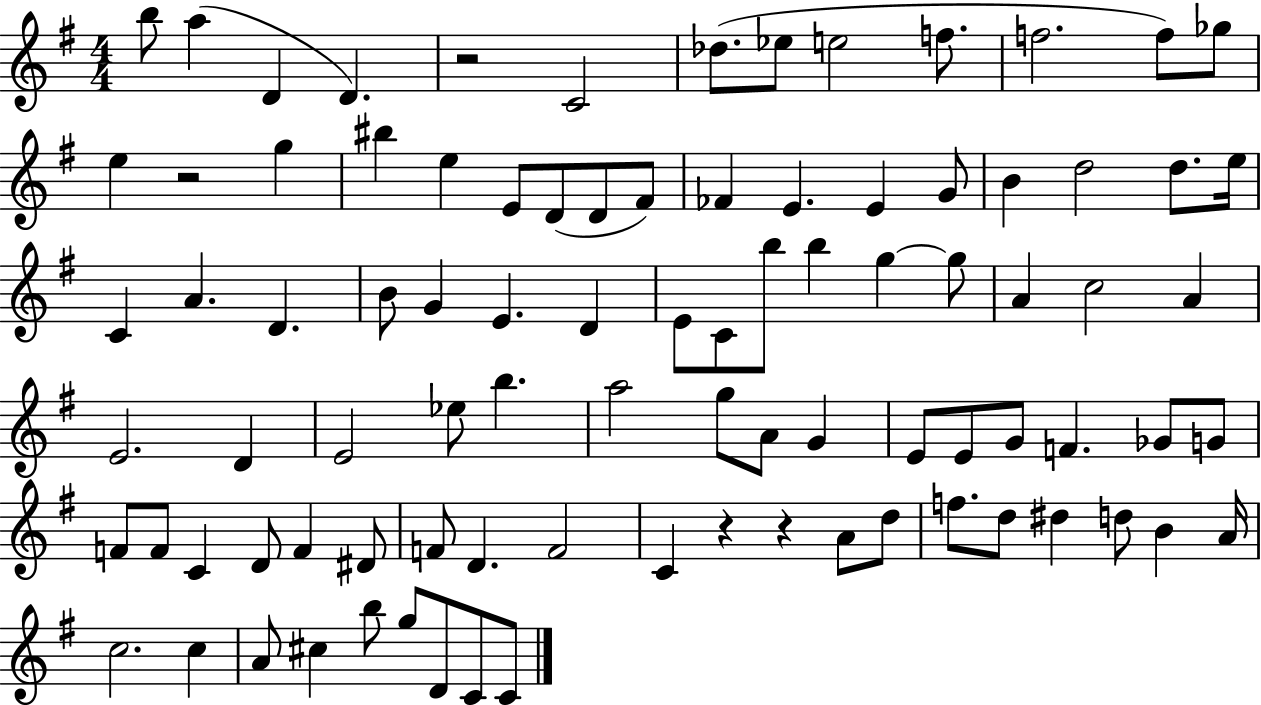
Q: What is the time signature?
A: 4/4